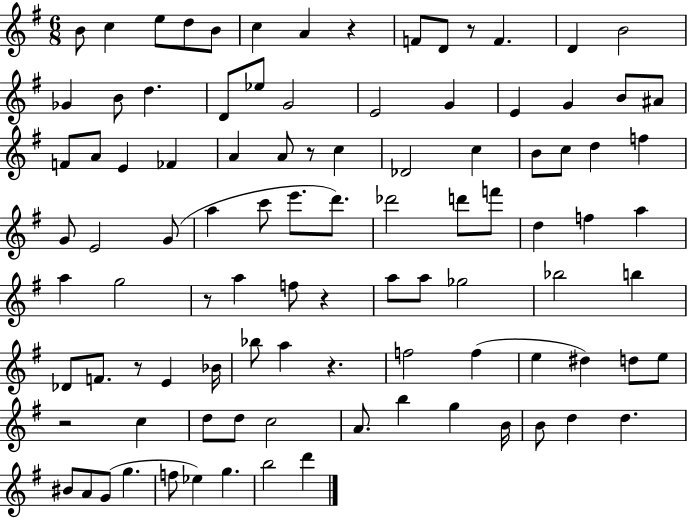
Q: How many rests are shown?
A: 8